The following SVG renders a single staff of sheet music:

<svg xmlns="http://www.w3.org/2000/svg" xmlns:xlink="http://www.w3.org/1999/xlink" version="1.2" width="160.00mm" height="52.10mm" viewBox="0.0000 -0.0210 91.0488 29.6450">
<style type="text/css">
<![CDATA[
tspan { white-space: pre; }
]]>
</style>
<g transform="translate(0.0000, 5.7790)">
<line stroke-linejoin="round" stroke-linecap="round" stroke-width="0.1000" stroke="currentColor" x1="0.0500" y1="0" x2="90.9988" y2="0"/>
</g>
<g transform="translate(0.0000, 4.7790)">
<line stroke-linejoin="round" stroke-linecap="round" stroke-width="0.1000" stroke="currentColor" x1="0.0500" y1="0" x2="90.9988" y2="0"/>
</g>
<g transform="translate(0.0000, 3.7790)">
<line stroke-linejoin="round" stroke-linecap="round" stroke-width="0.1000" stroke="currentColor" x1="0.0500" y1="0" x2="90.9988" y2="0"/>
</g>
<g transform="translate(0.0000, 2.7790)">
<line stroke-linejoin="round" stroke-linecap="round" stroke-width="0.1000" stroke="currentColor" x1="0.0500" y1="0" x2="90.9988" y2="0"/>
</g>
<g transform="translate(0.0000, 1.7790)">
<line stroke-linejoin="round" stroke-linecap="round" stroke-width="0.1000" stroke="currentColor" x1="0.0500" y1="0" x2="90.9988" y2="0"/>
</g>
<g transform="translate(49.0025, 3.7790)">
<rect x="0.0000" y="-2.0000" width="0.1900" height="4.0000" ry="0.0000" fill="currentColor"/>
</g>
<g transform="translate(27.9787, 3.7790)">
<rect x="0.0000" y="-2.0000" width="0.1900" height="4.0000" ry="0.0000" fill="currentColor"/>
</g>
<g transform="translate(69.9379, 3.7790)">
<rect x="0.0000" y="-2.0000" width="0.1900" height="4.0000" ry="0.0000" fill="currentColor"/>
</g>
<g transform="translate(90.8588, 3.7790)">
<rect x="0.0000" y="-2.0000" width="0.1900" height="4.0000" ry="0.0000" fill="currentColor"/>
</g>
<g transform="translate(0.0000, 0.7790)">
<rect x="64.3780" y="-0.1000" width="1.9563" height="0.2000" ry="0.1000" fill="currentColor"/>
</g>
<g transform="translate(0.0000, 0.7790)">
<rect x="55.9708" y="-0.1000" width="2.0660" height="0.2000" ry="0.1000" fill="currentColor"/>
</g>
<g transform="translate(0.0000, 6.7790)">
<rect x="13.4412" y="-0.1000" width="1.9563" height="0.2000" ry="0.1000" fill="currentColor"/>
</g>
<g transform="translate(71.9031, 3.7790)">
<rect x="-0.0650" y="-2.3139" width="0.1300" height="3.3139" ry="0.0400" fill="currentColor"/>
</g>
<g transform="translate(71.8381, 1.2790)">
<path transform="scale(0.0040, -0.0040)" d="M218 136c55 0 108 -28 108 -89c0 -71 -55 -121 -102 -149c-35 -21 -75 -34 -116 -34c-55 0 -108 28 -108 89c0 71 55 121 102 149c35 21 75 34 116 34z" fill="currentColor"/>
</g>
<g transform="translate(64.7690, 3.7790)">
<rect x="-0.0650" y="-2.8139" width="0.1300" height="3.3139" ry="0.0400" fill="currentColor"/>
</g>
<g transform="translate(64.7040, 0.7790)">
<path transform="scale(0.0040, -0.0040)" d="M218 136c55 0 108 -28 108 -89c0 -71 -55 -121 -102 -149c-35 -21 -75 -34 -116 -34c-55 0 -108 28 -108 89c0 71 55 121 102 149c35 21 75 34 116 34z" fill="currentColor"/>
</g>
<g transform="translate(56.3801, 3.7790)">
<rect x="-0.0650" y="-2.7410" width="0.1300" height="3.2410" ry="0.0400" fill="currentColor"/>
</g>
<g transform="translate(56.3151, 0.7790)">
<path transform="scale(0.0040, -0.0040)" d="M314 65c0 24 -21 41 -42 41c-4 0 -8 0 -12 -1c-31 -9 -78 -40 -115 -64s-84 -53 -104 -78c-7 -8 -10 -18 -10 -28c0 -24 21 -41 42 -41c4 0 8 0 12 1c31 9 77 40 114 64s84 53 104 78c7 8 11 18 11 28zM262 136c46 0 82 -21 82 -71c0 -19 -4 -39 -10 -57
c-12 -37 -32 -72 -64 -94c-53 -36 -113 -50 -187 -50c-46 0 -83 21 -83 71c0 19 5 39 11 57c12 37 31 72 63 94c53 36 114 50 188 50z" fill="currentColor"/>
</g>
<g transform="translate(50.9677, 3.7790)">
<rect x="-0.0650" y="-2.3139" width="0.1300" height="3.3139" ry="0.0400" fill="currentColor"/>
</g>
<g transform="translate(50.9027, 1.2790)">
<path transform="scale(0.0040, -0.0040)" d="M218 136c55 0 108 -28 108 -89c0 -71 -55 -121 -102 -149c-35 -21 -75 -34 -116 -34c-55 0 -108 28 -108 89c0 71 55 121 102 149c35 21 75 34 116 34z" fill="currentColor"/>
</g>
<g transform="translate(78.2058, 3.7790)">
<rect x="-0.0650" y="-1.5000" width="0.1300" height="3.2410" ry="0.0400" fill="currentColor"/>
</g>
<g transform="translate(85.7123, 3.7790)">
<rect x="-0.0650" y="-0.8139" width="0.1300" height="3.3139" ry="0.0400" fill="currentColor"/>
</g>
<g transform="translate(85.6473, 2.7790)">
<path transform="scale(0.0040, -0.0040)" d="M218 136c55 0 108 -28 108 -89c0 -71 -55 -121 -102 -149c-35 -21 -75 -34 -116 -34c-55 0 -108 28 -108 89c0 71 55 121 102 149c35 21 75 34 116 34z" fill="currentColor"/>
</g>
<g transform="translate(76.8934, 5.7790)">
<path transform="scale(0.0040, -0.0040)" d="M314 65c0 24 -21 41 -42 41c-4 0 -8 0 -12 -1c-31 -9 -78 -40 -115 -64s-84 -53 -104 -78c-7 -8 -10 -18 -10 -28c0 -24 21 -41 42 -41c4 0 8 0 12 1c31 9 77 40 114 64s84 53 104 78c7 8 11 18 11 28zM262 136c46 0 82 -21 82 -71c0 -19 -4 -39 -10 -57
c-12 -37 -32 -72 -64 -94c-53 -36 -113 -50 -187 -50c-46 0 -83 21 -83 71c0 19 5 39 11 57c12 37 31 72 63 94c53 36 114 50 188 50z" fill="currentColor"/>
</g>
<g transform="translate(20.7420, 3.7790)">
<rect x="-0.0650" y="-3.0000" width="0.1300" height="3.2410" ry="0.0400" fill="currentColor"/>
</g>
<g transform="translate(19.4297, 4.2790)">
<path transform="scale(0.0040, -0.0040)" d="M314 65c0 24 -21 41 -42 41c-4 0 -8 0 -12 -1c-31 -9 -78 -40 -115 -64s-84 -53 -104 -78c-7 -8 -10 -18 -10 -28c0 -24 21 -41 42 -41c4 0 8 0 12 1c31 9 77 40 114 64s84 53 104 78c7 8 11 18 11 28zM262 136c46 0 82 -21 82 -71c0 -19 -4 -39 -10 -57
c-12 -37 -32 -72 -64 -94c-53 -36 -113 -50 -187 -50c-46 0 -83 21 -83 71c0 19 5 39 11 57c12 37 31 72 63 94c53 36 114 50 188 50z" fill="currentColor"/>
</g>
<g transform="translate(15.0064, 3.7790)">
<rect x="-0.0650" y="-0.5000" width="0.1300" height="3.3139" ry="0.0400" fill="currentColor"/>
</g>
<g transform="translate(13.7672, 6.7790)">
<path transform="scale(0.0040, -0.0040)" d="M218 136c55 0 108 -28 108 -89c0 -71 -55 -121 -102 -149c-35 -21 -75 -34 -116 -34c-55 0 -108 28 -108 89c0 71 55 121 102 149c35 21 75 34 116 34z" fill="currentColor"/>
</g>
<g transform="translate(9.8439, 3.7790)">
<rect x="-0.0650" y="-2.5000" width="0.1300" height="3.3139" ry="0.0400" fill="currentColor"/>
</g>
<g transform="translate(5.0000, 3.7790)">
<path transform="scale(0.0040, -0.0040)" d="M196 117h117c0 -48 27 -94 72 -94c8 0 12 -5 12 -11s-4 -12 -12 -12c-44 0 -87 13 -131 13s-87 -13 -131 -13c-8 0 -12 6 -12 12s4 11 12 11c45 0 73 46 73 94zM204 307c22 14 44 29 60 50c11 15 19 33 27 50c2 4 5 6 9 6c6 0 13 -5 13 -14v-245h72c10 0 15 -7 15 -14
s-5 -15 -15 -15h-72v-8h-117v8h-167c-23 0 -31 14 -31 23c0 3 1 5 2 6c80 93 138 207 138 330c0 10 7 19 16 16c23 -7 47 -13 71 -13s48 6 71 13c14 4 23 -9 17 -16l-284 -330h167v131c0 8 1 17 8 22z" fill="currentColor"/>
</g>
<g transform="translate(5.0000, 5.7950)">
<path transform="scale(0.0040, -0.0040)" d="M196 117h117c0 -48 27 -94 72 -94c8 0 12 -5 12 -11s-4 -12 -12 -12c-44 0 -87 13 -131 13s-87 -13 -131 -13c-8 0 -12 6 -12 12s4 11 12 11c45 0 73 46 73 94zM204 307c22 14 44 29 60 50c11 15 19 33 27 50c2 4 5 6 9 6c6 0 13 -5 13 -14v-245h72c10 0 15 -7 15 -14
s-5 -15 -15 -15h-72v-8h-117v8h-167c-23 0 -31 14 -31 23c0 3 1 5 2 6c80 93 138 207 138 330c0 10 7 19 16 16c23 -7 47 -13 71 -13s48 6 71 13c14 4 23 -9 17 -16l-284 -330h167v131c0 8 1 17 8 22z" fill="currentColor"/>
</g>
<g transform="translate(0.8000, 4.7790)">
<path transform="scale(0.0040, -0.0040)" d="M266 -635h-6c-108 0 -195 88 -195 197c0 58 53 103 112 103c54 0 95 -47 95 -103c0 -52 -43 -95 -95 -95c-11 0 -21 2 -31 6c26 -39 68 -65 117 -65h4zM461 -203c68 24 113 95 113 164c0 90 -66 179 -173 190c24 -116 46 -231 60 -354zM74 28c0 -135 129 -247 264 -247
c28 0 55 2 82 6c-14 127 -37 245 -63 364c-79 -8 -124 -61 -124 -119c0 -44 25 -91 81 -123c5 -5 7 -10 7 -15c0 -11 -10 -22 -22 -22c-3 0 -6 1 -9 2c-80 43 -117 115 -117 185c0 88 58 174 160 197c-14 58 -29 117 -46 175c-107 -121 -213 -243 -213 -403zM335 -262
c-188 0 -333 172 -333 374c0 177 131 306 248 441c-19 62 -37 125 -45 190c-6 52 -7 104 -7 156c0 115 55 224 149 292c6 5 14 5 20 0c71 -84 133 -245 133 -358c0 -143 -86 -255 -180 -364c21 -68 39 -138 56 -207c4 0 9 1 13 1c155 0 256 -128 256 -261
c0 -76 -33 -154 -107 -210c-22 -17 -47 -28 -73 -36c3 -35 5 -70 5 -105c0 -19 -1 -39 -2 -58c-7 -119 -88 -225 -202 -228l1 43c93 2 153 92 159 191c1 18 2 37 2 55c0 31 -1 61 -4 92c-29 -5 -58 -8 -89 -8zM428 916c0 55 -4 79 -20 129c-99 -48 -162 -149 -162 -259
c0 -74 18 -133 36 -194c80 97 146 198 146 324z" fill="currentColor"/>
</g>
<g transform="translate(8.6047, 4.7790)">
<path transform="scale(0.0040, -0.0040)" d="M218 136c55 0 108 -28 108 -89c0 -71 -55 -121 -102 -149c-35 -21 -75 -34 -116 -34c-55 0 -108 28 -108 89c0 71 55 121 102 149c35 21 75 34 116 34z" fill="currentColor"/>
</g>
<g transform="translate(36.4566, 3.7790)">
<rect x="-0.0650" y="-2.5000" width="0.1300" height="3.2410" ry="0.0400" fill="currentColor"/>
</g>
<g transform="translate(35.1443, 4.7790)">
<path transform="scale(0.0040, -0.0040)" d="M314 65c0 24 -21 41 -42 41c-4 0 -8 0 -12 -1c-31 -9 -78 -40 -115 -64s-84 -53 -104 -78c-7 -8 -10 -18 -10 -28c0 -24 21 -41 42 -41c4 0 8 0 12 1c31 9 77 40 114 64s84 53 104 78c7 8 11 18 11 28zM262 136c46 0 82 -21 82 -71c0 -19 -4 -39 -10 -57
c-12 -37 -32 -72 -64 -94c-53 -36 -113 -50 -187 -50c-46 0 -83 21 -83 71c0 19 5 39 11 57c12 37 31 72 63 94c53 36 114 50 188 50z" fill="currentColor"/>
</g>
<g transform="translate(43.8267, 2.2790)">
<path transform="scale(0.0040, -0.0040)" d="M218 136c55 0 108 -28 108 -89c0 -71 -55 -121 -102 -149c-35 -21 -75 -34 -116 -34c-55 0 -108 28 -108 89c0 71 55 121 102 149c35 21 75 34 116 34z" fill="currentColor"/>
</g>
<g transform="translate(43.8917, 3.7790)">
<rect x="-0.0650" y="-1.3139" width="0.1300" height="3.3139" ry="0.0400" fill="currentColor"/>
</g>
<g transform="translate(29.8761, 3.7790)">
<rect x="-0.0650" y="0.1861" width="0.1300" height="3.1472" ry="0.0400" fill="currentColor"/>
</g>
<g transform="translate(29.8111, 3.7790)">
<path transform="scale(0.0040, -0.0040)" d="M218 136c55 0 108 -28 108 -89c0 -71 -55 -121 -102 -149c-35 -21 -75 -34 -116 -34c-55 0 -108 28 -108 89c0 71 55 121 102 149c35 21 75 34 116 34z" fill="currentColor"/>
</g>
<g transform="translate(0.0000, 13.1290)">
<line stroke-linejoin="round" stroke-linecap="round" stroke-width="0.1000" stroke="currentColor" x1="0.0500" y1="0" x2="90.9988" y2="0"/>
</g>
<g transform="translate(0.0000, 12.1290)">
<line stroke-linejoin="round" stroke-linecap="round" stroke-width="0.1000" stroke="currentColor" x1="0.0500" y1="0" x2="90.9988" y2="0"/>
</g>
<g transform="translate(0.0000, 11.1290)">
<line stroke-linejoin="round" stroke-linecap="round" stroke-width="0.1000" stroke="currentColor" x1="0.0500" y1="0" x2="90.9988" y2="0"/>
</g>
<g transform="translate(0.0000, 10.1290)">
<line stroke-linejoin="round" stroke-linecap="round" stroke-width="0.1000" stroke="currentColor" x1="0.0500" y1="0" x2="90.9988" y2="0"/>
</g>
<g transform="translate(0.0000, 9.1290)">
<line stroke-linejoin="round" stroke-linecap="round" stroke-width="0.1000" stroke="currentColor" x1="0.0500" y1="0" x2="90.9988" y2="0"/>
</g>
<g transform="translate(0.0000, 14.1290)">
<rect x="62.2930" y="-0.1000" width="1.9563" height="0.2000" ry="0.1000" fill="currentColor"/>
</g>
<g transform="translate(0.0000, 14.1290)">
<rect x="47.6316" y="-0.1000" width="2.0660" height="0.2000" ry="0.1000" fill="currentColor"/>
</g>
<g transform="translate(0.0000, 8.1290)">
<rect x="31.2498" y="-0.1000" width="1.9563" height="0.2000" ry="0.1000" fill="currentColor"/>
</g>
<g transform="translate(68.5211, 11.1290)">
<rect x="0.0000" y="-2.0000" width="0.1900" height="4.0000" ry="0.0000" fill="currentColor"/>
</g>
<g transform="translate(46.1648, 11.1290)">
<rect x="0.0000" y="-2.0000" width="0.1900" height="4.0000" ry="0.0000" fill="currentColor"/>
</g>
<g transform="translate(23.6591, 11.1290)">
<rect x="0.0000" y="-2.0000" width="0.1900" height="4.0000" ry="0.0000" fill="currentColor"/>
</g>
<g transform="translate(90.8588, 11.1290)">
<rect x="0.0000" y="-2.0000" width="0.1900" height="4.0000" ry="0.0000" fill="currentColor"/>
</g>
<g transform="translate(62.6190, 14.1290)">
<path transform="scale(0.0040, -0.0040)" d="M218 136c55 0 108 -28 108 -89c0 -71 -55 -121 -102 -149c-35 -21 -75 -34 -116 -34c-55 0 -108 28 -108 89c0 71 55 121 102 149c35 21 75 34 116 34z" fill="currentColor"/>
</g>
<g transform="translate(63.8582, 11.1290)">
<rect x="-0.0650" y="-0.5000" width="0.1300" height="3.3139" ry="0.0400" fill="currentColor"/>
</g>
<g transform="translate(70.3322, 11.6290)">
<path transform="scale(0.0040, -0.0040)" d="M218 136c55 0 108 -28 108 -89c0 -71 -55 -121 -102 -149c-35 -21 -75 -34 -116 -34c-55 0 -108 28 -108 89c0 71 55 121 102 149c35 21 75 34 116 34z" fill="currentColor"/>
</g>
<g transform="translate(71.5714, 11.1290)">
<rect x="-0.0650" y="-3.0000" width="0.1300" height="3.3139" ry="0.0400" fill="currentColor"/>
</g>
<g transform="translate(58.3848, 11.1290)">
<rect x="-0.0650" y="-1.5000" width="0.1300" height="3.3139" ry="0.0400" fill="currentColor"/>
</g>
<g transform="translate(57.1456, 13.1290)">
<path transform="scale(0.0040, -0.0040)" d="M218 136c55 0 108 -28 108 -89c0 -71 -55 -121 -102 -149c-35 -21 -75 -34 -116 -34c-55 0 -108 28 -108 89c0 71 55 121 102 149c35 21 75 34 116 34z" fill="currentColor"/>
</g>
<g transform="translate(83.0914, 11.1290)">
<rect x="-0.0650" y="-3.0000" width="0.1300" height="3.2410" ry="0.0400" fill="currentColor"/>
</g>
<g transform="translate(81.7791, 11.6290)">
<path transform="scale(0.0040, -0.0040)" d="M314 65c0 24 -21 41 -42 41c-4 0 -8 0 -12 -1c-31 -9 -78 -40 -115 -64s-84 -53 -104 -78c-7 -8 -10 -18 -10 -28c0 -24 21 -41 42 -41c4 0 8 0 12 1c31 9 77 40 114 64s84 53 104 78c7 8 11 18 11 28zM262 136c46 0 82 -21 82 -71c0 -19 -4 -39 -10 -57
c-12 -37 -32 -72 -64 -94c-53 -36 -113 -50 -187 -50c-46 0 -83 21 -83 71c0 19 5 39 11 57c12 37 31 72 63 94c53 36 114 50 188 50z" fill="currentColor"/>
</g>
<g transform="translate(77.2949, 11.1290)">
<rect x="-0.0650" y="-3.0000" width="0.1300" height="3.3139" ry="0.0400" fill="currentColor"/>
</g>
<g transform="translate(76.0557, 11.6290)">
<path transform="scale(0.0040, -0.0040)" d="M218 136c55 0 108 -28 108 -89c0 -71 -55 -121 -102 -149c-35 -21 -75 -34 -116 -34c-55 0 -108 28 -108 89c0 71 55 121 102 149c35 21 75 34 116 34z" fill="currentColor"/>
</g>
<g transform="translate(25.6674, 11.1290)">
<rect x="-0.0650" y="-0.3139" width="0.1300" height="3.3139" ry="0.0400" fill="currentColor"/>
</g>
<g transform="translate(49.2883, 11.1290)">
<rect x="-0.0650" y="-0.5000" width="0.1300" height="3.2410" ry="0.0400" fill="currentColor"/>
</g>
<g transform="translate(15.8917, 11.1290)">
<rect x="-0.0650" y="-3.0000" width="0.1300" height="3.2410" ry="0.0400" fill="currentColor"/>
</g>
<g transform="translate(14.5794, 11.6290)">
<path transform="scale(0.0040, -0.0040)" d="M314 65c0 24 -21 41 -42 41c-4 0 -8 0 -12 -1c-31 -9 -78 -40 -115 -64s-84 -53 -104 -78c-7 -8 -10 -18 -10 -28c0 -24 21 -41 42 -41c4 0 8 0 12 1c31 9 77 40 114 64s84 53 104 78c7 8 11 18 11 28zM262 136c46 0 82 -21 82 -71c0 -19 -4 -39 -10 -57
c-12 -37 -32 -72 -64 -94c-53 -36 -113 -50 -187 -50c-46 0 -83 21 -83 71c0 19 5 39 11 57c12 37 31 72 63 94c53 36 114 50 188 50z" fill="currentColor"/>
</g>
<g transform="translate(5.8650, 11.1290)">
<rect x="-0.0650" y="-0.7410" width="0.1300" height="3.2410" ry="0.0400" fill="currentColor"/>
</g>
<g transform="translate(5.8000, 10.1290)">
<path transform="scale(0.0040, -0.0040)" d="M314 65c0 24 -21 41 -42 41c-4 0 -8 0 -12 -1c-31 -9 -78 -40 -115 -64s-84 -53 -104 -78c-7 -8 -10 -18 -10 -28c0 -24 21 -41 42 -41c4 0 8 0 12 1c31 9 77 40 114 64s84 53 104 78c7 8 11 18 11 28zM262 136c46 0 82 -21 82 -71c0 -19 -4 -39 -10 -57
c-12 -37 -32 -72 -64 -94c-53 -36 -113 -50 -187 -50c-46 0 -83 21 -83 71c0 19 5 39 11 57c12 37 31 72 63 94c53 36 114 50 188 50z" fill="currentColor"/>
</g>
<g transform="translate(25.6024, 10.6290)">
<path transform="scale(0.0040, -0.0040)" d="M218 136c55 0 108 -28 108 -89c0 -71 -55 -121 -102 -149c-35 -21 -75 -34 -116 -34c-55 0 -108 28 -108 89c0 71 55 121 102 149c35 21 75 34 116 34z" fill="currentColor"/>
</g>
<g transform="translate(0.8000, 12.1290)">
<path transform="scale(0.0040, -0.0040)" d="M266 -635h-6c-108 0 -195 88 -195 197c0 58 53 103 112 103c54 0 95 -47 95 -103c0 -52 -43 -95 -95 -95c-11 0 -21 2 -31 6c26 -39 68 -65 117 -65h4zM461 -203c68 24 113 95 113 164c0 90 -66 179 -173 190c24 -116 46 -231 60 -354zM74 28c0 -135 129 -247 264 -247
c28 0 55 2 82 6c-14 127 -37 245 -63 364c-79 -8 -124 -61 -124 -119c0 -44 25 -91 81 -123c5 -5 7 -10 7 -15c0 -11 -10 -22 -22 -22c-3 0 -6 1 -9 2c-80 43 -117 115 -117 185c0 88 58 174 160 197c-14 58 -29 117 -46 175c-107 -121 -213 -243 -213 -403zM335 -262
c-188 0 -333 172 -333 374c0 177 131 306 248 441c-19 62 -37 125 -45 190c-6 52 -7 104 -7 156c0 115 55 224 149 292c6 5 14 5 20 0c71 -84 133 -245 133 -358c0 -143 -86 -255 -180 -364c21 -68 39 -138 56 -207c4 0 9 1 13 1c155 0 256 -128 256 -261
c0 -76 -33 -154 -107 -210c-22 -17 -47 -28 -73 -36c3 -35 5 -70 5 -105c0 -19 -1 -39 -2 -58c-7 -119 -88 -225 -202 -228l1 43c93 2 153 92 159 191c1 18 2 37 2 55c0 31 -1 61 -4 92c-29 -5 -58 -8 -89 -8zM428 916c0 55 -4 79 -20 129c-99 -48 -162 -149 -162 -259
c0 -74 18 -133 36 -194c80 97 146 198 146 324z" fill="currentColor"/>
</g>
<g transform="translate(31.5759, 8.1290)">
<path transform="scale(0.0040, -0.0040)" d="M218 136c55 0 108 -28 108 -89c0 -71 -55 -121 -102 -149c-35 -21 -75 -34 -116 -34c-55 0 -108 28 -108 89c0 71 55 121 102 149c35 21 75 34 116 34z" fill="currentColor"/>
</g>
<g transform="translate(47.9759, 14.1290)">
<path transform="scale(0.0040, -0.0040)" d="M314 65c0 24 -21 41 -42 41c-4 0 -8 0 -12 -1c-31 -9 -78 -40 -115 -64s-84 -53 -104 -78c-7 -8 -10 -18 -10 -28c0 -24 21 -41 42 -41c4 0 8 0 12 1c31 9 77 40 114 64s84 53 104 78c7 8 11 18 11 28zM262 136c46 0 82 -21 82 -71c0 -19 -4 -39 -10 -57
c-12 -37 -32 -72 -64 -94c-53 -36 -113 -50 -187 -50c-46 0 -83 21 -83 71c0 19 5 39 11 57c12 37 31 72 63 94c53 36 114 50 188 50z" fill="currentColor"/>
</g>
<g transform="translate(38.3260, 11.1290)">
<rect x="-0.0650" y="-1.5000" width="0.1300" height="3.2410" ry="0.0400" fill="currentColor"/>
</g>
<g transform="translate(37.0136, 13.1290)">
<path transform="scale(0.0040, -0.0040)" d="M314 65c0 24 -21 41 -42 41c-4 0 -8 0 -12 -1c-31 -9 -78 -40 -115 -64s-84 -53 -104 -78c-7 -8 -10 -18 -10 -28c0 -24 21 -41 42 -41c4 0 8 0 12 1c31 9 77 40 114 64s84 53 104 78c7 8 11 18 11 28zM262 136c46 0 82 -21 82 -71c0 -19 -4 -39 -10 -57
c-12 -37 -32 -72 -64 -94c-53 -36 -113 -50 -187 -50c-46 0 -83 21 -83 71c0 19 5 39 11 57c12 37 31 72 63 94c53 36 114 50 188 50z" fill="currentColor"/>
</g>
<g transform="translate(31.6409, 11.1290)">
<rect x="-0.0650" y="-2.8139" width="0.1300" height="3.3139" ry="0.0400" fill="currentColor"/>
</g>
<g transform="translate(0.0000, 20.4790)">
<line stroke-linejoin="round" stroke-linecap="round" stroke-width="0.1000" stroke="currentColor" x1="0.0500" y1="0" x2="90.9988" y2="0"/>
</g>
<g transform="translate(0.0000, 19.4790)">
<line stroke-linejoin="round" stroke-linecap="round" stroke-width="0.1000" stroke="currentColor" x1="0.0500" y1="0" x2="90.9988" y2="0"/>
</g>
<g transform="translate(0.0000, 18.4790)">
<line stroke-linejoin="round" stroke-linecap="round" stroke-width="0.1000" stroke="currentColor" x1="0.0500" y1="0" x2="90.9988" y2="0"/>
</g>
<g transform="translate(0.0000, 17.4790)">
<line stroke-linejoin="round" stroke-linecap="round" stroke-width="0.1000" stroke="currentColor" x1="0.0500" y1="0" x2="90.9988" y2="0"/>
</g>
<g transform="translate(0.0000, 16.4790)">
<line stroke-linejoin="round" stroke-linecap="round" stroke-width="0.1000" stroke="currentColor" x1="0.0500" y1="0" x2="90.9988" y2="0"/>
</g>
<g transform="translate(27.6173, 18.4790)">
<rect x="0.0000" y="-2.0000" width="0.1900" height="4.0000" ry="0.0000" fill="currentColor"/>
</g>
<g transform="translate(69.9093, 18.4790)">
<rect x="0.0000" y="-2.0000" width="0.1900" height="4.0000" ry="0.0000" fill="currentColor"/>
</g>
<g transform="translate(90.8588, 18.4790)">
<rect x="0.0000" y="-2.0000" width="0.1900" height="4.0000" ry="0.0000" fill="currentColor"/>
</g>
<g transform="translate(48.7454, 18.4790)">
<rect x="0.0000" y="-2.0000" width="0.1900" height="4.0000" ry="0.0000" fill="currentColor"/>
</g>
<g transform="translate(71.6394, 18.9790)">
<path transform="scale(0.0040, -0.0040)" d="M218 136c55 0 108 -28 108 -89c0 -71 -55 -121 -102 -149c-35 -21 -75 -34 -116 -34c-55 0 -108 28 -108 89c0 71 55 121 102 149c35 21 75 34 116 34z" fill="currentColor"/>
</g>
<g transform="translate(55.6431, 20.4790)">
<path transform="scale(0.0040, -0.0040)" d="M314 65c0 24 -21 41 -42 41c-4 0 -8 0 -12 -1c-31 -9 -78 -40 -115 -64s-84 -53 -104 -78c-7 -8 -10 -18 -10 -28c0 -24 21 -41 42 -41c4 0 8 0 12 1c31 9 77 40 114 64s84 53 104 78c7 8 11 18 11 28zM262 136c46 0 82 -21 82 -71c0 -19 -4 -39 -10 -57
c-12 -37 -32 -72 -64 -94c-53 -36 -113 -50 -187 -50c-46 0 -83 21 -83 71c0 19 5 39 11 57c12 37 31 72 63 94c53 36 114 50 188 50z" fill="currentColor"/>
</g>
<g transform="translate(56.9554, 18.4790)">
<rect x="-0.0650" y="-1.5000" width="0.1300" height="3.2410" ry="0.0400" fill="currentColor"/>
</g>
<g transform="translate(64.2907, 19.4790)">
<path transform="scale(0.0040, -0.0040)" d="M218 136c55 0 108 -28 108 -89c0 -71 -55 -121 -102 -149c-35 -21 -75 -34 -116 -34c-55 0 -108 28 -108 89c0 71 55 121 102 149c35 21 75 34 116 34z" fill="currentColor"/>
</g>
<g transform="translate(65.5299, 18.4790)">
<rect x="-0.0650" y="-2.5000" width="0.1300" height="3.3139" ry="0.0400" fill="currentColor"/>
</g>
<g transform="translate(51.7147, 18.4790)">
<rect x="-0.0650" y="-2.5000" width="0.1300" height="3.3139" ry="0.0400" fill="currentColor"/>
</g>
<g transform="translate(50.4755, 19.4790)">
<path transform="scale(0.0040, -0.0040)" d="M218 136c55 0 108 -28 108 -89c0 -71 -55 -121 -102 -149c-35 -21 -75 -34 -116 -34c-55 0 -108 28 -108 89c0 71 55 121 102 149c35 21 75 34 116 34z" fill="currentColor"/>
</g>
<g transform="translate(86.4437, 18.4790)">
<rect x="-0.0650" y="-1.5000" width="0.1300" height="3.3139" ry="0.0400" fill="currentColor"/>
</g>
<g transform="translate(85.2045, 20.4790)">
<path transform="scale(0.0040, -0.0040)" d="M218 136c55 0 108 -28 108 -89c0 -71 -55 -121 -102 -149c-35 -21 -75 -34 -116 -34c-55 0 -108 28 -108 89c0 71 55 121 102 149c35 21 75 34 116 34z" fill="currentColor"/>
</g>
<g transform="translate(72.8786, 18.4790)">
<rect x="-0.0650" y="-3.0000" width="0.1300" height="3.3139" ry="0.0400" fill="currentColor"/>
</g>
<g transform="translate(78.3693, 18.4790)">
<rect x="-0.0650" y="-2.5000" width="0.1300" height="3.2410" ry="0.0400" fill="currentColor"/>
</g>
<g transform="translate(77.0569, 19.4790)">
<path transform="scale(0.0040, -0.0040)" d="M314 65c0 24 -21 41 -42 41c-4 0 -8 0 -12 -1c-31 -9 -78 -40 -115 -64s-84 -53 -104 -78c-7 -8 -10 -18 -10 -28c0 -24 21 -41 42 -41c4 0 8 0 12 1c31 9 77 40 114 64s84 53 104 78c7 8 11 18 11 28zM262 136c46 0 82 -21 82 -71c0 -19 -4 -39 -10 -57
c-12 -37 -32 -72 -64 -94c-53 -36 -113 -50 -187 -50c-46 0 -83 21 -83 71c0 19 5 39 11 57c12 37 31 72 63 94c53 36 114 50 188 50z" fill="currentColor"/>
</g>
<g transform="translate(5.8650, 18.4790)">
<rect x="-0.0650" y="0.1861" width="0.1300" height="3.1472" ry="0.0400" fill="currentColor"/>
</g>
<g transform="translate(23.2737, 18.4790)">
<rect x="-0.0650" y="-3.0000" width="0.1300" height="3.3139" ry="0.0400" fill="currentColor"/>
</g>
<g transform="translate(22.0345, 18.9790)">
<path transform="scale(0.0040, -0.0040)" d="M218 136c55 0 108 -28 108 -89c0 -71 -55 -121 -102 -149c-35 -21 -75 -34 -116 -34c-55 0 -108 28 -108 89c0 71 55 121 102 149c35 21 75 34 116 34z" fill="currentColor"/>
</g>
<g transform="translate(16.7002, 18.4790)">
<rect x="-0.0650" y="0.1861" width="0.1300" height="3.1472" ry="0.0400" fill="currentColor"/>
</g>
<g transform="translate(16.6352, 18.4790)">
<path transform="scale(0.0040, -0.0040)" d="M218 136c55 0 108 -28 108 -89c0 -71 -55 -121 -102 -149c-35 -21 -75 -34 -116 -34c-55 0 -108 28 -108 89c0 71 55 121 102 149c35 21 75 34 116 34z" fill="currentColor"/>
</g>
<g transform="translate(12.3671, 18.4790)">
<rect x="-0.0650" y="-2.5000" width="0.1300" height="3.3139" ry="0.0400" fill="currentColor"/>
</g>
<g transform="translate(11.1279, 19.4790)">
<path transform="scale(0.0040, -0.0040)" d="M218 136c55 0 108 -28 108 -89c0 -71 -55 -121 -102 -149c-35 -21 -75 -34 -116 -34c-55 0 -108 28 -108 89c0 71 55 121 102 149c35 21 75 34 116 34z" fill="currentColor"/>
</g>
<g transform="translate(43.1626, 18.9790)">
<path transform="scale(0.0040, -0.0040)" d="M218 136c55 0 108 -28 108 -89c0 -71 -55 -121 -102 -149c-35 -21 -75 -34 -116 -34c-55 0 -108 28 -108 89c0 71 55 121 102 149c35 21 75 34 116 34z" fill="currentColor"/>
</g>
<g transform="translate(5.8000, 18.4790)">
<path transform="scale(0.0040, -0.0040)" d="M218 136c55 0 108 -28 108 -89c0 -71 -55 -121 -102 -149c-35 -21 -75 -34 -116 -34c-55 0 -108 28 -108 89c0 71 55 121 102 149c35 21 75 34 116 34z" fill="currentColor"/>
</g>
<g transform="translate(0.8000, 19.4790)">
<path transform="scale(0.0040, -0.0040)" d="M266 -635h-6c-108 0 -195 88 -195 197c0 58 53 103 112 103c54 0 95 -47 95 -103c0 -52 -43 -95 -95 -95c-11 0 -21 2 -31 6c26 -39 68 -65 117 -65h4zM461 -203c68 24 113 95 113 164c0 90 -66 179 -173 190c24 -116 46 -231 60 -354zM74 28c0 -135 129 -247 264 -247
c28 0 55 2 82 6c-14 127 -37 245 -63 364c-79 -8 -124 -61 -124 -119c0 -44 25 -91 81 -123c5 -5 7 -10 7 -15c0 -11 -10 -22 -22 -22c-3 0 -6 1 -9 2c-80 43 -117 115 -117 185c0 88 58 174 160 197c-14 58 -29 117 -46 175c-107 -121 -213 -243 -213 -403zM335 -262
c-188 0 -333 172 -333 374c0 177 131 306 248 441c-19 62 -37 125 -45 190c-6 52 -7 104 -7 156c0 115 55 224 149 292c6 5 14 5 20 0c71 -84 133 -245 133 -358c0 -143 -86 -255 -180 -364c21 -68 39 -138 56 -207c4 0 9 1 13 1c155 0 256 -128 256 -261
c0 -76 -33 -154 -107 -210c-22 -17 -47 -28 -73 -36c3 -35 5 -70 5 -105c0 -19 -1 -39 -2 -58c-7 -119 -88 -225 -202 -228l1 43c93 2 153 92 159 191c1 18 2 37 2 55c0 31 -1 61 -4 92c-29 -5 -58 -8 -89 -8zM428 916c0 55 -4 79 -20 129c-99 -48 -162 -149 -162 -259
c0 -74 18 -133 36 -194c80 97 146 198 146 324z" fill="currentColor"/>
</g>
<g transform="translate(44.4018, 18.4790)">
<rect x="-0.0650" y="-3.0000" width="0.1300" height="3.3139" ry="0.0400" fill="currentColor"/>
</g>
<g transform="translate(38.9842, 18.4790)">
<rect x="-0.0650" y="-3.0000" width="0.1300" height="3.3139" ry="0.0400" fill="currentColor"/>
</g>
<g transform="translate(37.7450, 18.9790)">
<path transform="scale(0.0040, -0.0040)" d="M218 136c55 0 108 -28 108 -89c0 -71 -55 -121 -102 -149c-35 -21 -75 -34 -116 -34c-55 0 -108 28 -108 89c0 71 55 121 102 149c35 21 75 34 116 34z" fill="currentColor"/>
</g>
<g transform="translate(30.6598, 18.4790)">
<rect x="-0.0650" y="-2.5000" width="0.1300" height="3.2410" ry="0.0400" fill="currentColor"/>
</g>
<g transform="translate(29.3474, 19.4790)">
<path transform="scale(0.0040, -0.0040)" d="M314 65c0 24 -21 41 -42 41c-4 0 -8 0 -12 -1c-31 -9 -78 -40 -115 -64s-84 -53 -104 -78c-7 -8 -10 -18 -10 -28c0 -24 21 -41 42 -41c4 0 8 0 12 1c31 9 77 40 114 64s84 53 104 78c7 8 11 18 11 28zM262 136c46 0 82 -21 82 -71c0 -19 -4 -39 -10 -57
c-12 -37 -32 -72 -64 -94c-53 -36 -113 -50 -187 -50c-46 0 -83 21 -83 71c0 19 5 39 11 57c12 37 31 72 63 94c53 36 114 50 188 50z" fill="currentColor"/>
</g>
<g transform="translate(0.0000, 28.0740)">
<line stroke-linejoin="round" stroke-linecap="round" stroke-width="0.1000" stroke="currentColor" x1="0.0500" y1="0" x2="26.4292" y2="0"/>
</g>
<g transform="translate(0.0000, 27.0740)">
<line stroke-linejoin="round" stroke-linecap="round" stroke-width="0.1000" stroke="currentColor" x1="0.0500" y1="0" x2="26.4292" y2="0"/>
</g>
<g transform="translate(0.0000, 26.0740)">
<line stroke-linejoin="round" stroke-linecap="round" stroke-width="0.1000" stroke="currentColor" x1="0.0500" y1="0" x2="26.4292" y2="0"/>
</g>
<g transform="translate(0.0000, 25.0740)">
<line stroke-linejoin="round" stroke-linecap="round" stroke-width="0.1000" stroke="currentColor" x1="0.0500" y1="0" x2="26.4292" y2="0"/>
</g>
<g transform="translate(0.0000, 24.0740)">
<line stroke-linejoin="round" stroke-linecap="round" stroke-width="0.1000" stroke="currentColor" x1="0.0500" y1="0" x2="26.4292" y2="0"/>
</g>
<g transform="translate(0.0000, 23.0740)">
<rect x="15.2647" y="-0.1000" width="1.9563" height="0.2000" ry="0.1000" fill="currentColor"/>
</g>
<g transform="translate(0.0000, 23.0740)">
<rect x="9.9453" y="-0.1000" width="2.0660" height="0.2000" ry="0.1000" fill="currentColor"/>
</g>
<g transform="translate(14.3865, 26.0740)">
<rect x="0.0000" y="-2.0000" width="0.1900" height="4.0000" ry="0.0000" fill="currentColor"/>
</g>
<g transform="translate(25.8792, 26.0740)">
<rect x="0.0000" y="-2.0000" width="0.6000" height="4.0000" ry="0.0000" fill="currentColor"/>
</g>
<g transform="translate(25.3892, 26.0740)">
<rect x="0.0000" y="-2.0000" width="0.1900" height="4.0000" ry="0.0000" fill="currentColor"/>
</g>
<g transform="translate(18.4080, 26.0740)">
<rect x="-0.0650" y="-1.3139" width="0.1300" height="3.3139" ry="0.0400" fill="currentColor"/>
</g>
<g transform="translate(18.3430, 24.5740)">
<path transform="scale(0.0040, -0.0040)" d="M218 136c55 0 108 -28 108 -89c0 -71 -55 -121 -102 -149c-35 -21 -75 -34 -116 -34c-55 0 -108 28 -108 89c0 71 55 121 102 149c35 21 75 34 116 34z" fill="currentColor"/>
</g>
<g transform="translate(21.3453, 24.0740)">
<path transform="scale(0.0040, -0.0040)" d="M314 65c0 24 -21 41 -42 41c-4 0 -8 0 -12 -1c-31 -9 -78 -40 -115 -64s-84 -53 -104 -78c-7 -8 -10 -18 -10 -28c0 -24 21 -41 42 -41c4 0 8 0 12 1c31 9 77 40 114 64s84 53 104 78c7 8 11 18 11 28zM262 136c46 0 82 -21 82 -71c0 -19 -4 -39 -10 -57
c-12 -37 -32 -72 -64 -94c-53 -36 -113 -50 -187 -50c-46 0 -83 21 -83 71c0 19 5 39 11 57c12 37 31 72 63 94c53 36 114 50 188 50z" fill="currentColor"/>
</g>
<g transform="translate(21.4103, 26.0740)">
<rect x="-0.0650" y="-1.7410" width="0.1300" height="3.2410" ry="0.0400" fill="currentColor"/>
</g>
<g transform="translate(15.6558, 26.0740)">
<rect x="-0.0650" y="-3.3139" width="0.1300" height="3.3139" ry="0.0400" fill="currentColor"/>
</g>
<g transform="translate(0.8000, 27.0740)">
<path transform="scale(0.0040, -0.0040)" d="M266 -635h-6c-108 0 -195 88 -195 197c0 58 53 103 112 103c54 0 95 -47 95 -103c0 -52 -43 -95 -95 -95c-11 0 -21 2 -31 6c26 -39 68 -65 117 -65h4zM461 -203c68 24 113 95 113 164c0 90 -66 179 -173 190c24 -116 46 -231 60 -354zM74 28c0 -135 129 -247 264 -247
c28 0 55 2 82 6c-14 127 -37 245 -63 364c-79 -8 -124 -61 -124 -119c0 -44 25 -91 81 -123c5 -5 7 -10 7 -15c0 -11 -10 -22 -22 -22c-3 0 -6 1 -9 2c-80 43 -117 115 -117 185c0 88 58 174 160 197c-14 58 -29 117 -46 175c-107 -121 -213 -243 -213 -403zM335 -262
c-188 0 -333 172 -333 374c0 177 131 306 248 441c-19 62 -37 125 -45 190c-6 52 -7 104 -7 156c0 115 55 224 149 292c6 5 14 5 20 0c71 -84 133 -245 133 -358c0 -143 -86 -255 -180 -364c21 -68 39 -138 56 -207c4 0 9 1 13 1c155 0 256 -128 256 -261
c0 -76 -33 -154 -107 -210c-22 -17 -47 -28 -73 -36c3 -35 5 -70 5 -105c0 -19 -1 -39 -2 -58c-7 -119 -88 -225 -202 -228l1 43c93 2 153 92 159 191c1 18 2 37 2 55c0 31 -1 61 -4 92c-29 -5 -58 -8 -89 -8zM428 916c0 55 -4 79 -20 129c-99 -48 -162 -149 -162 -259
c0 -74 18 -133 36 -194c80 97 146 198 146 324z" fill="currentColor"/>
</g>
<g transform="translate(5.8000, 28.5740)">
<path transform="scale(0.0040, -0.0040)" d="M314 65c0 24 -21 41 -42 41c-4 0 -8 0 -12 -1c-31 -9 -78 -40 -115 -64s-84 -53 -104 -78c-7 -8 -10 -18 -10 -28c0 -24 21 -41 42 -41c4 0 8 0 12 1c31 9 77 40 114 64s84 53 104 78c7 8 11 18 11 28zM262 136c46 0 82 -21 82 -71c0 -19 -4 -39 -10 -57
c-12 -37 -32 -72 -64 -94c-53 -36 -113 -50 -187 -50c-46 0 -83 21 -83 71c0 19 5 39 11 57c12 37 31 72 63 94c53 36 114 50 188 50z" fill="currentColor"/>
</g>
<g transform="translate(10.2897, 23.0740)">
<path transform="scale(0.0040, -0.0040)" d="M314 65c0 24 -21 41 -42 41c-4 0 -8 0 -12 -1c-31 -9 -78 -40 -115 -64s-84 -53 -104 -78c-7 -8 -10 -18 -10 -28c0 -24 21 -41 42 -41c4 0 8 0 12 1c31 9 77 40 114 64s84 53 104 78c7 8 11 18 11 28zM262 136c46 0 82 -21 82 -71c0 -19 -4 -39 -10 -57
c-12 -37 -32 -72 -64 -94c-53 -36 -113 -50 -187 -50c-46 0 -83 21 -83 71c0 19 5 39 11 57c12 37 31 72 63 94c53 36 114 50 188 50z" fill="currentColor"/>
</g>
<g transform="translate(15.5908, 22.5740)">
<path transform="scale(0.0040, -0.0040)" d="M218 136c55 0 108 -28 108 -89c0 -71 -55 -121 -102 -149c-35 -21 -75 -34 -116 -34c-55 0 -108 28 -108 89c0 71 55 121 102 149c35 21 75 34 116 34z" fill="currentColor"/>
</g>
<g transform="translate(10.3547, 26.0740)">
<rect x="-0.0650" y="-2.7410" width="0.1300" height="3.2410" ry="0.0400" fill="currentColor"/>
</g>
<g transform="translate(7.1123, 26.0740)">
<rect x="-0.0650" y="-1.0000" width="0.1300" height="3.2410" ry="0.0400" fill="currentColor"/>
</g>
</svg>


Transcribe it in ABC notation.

X:1
T:
M:4/4
L:1/8
K:C
G2 C2 A4 | B2 G4 e2 | g2 a4 a2 | g2 E4 d2 |
d4 A4 | c2 a2 E4 | C4 E2 C2 | A2 A2 A4 |
B2 G2 B2 A2 | G4 A2 A2 | G2 E4 G2 | A2 G4 E2 |
D4 a4 | b2 e2 f4 |]